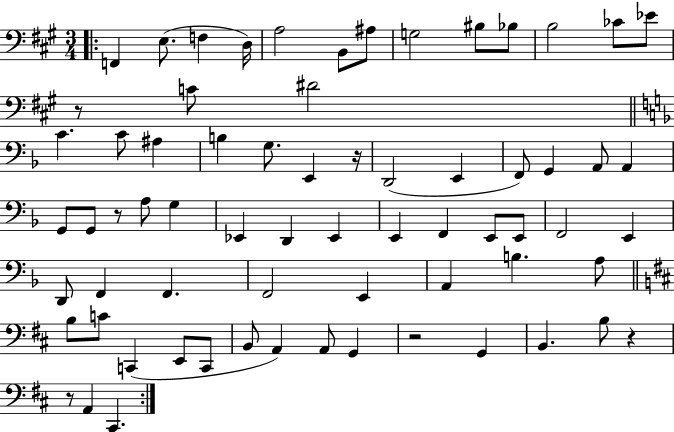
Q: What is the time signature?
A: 3/4